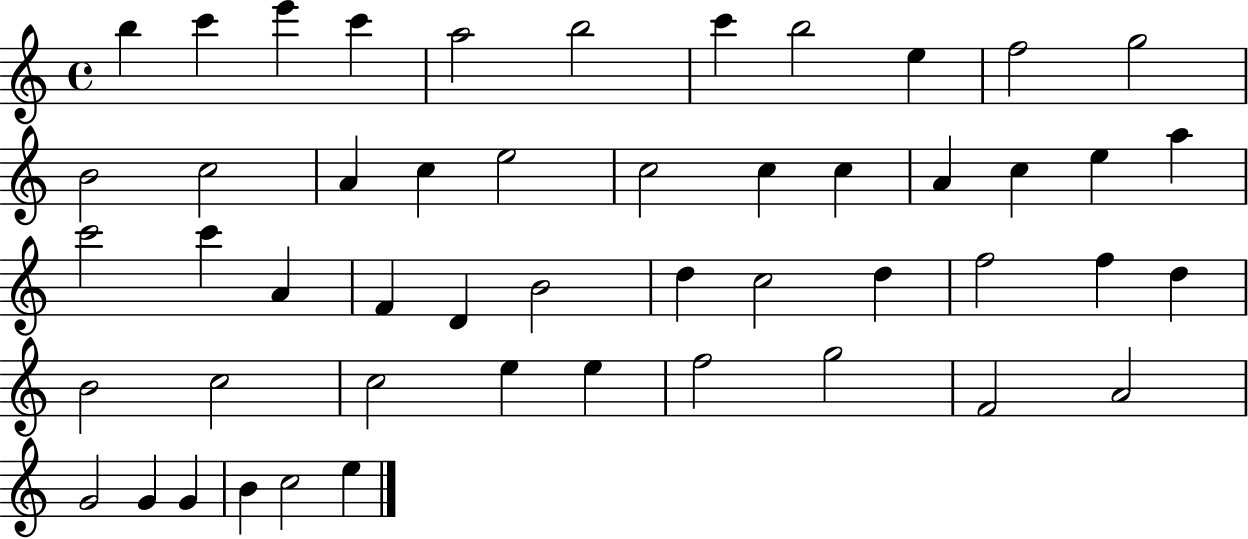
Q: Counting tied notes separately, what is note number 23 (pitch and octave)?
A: A5